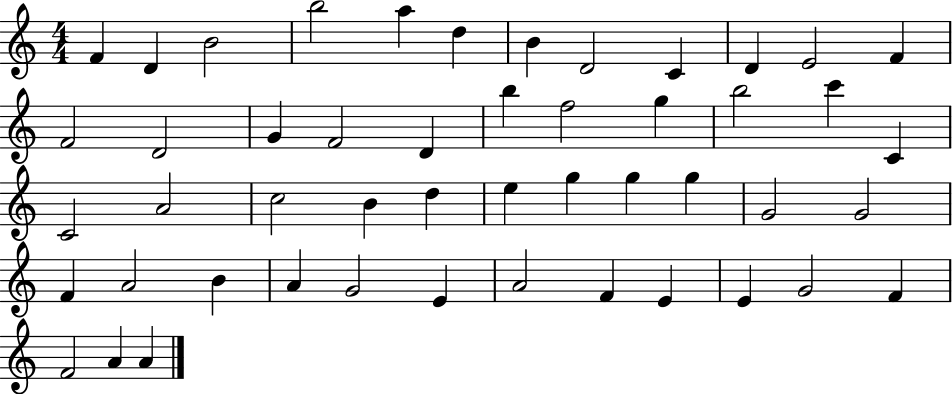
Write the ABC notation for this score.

X:1
T:
M:4/4
L:1/8
K:C
F2 D2 B4 | b4 a2 d2 | B2 D4 C2 | D2 E4 F2 |
F4 D4 | G2 F4 D2 | b2 f4 g2 | b4 c'2 C2 |
C4 A4 | c4 B2 d2 | e2 g2 g2 g2 | G4 G4 |
F2 A4 B2 | A2 G4 E2 | A4 F2 E2 | E2 G4 F2 |
F4 A2 A2 |]